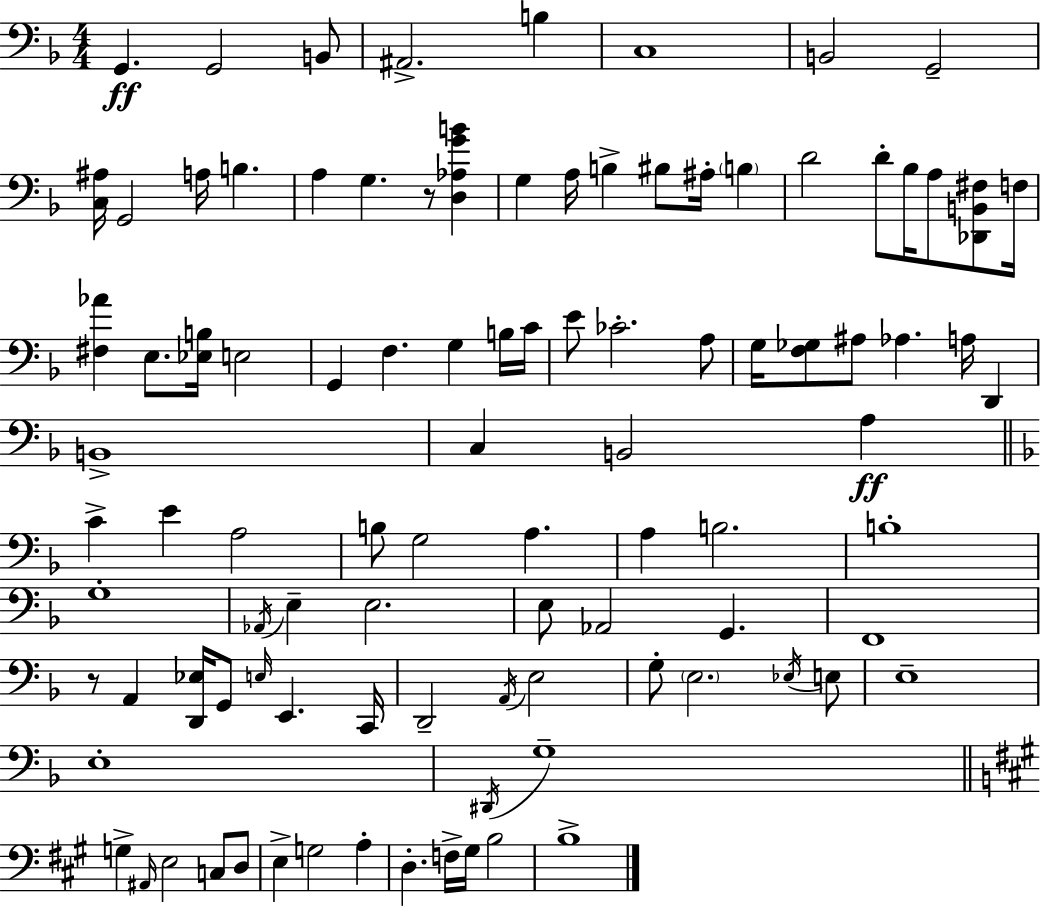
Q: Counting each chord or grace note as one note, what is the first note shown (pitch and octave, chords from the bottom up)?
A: G2